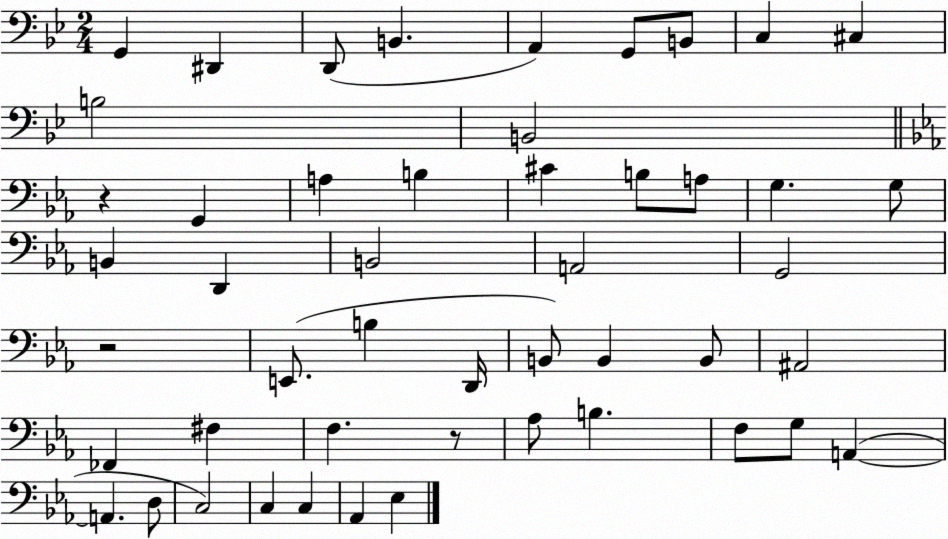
X:1
T:
M:2/4
L:1/8
K:Bb clef=bass
G,,2 ^D,,2 | (D,, =B,,3 | A,,2) G,, =B,, | C,2 ^C,2 |
=B,4 | =B,,4 ||
K:Eb clef=bass
z2 G,,2 | =A,2 =B,2 | ^C2 =B, =A, | G,3 G, |
=B,,2 D,,2 | =B,,4 | =A,,4 | G,,4 |
z4 | (=E,,3/2 =B,2 D,,/2 | =B,,) =B,,2 =B,, | ^A,,4 |
_F,,2 ^F,2 | F,3 z | A, =B,3 | F, G, (=A,,2- |
=A,,3 D, | C,4) | C,2 C,2 | A,,2 E,2 |]